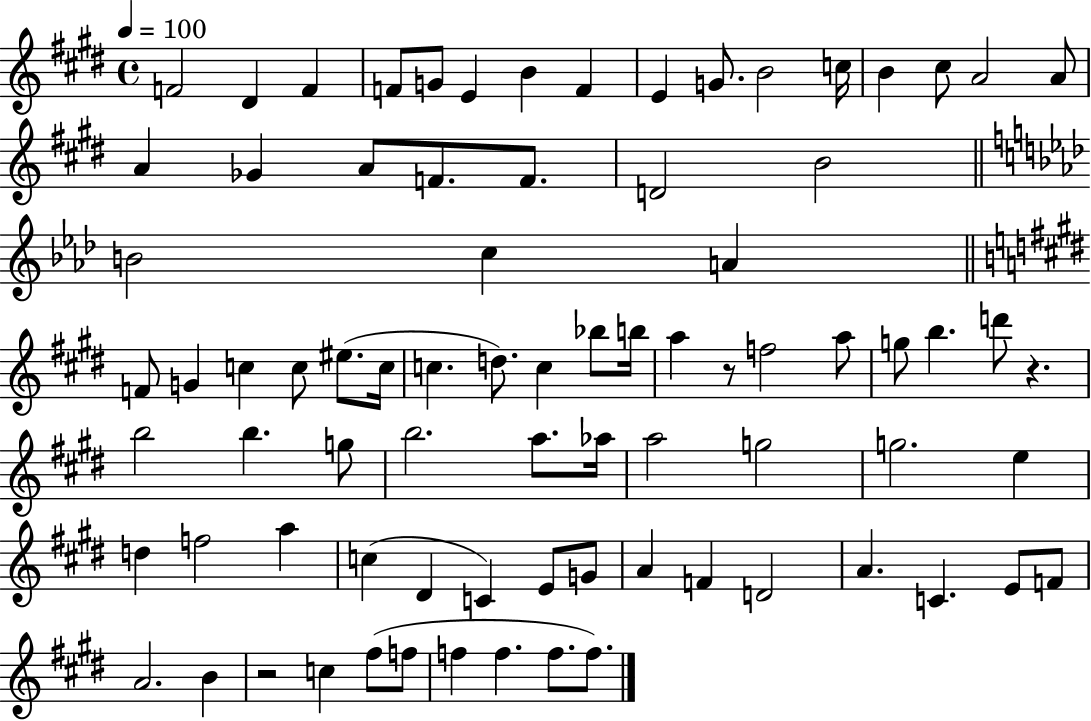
X:1
T:
M:C
L:1/8
Q:1/4=100
K:E
=F4 D2 =F2 | =F =G E2 B2 =F2 | E2 =G3/2 B4 =c/2 | B2 c A4 A |
A2 _G2 A =F3/2 =F3/2 | =D4 B4 ||
K:Ab
=B4 c2 =A2 ||
K:E
=F =G2 =c2 =c (^e3/2 =c/2 | =c3 =d3/2) =c2 _b =b/2 | a2 z =f4 a | =g b3 =d' z3 |
b4 b3 =g | b6 a3/2 _a/2 | a4 =g4 | =g6 e2 |
=d2 =f4 a2 | (=c2 D2 =C2) E =G | A2 =F2 =D4 | A3 =C3 E =F |
A6 B2 | z4 =c2 (f =f | =f2 =f3 =f3/2 =f3/2) |]